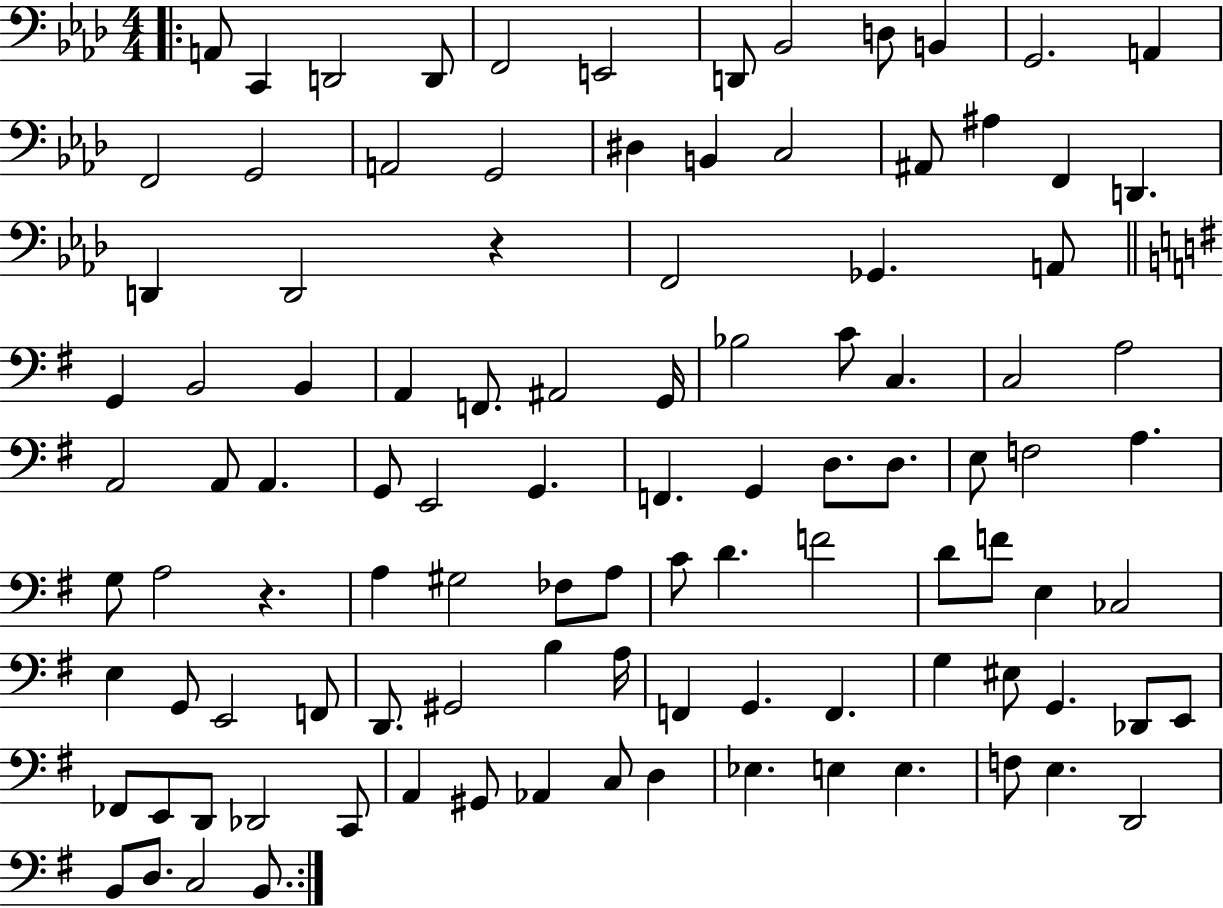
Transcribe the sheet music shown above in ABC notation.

X:1
T:
M:4/4
L:1/8
K:Ab clef=bass
|: =A,, C,,2 =D,,4 =D,, | F,,4 =E,,4 | =D,, B,,4 =D, =B,,2 | G,,6 =A,,2 |
F,,4 G,,4 | =A,,4 G,,4 | ^D,2 =B,,2 C,4 | ^A,, ^A,2 F,,2 =D,,3 |
=D,,2 =D,,4 z2 | F,,4 _G,,3 =A,, ||
K:G clef=bass
G,,2 B,,4 B,,2 | A,,2 =F,,3/2 ^A,,4 G,,/2 | _B,4 C C,3 | C,4 A,4 |
A,,4 A,, A,,3 | G,, E,,4 G,,3 | =F,,3 G,,2 D,3/2 D,3/2 | E, =F,4 A,3 |
G, A,4 z3 | A,2 ^G,4 _F, A, | C D3 =F4 | D =F E,2 _C,4 |
E,2 G,, E,,4 =F,, | D,,3/2 ^G,,4 B,2 A,/2 | =F,,2 G,,3 =F,,3 | G,2 ^E, G,,3 _D,, =E,, |
_F,, E,, D,, _D,,4 C,, | A,,2 ^G,, _A,,2 C, D,2 | _E,3 =E,2 =E,3 | =F, E,3 D,,4 |
B,, D,3/2 C,4 B,,3/2 :|